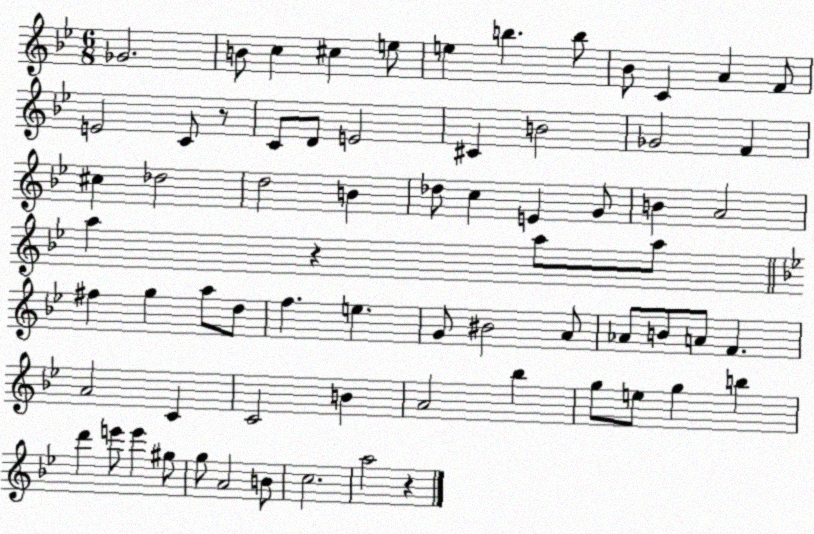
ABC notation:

X:1
T:
M:6/8
L:1/8
K:Bb
_G6 | =B c2 ^c2 =e | =e2 =b3 =b | B C2 A2 F |
=E4 C z | C D =E4 | ^C2 =B4 | _G4 F2 |
^c2 _d4 | d4 =B2 | _d c2 =E2 G | =B2 A4 |
a2 z2 a a ||
K:Gm
^f2 g2 a d | f3 =e3 | G ^B4 A | _A =B =A F3 |
A4 C2 | C4 =B2 | A4 b2 | g =e g2 =b2 |
d'2 =e' =e'2 ^g | g A4 =B | c6 | a4 z2 |]